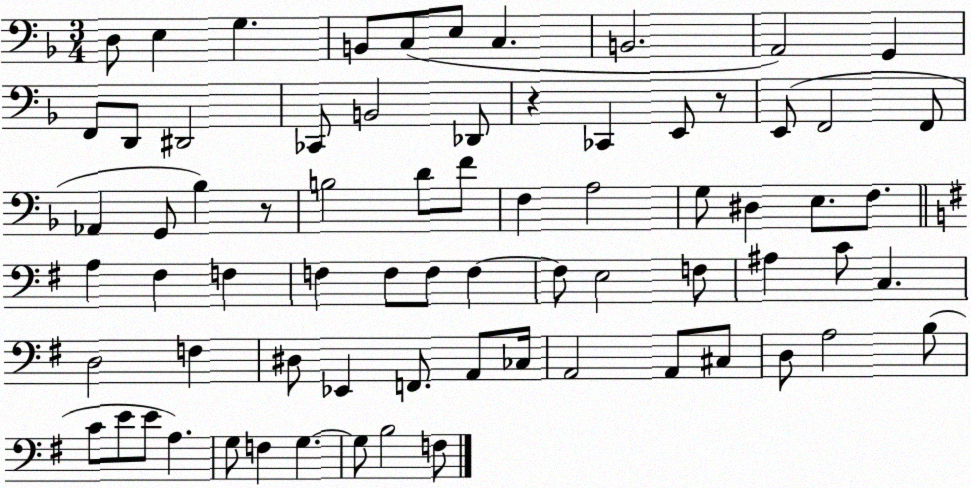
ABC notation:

X:1
T:
M:3/4
L:1/8
K:F clef=bass
D, E,2 G,3 | =B,, (C, E, C,3 | =B,,6 | A,,4) G,,2 |
F,, D,, ^D,,4 | _C,, =B,,4 _D,, | z2 _C,,2 E,, z | (E,, F,,4 F,, |
_A,,2 G,, B,2) z | =B,4 D F | F,2 A,4 | G, ^D,2 E,3/2 F,3/2 ||
K:Em clef=bass
A,2 F,2 =F,2 | =F,2 =F, =F, =F,2- | =F, E,4 =F, | ^A,2 C C,3 |
D,4 =F,2 | ^D, _E,,2 =F,,3/2 A,, _C,/2 | A,,4 A,, ^C, | D, A,4 (B, |
C E E A,3) | G, =F,2 G,3- | G, B,4 =F, |]